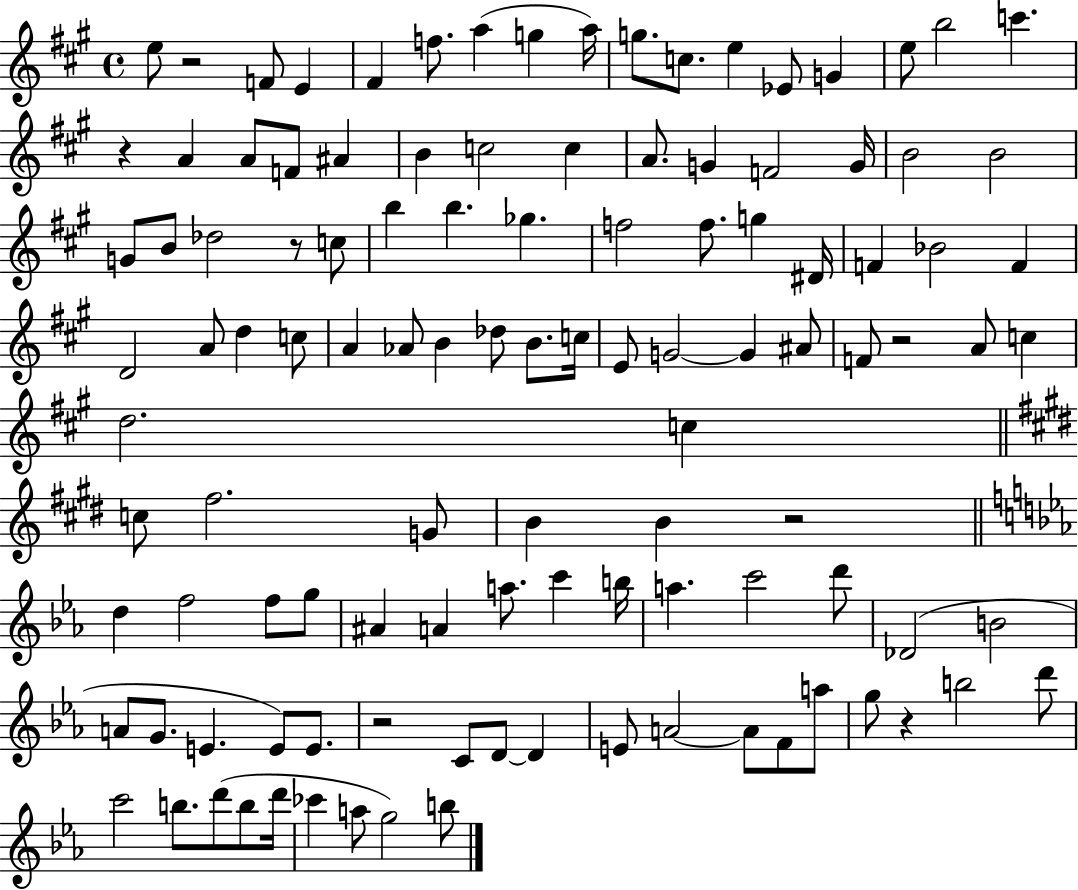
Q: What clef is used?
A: treble